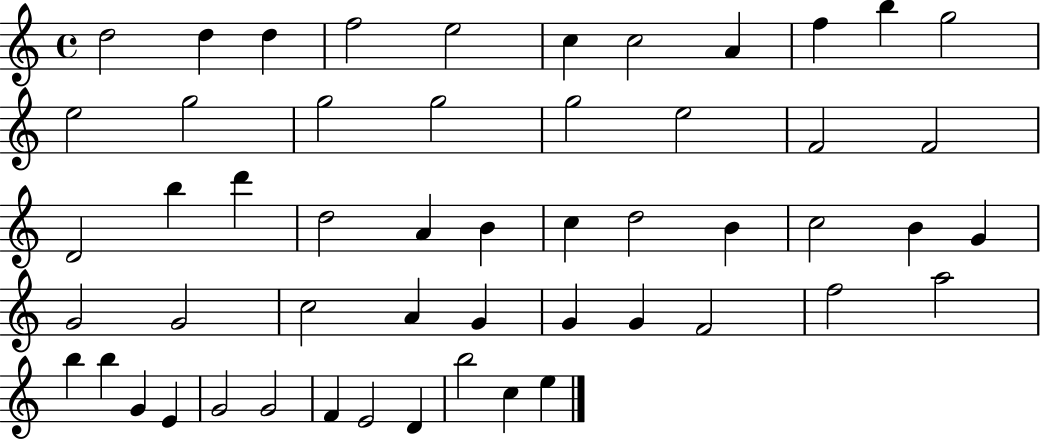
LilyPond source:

{
  \clef treble
  \time 4/4
  \defaultTimeSignature
  \key c \major
  d''2 d''4 d''4 | f''2 e''2 | c''4 c''2 a'4 | f''4 b''4 g''2 | \break e''2 g''2 | g''2 g''2 | g''2 e''2 | f'2 f'2 | \break d'2 b''4 d'''4 | d''2 a'4 b'4 | c''4 d''2 b'4 | c''2 b'4 g'4 | \break g'2 g'2 | c''2 a'4 g'4 | g'4 g'4 f'2 | f''2 a''2 | \break b''4 b''4 g'4 e'4 | g'2 g'2 | f'4 e'2 d'4 | b''2 c''4 e''4 | \break \bar "|."
}